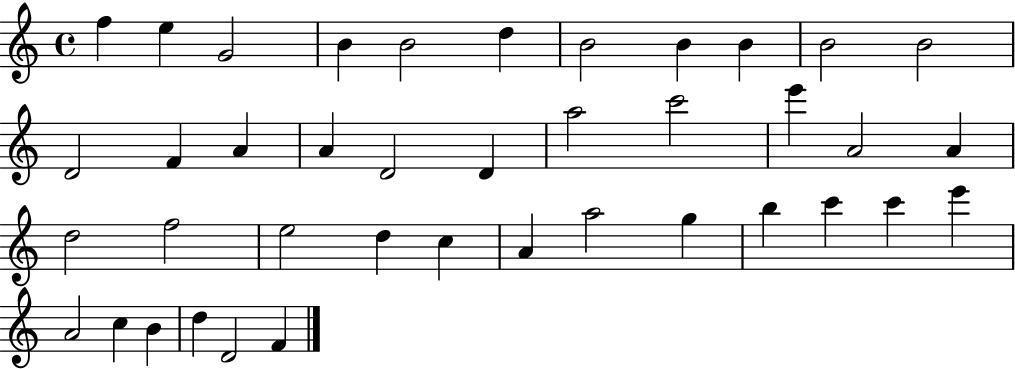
X:1
T:
M:C
L:1/8
K:C
f2 e2 G4 | B2 B4 d2 | B4 B2 B2 | B4 B4 |
D4 F2 A2 | A2 D4 D2 | a4 c'4 | e'2 A4 A2 |
d4 f4 | e4 d2 c2 | A2 a4 g2 | b2 c'2 c'2 e'2 |
A4 c2 B2 | d2 D4 F2 |]